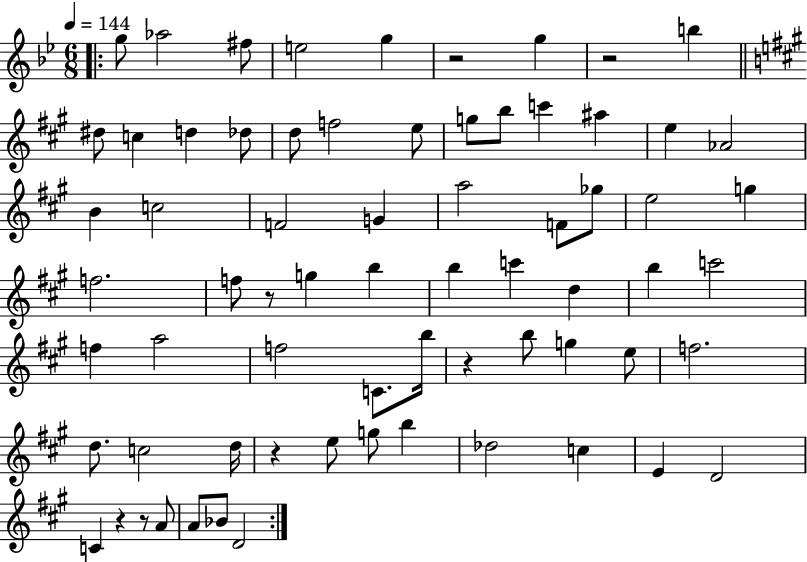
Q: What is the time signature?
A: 6/8